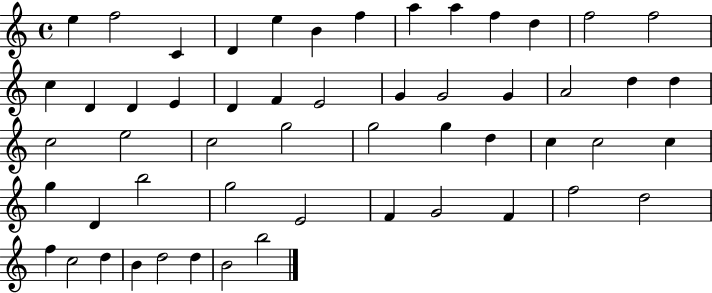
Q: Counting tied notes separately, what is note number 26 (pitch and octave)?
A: D5